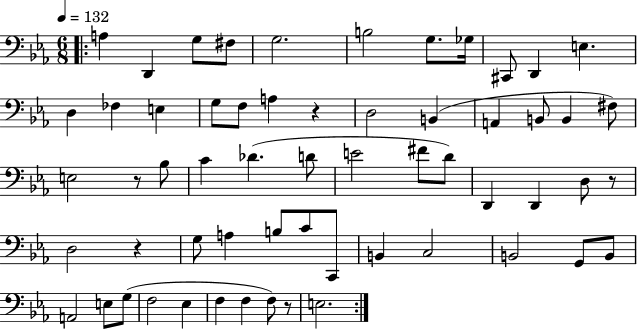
X:1
T:
M:6/8
L:1/8
Q:1/4=132
K:Eb clef=bass
|: =A,2 D,,2 G, ^F, | G,6 | =B,4 G,3/2 _G,/2 | ^C,, D,,2 =E,3 |
D,2 _F,2 =E,2 | G, F, =A,2 z2 | D,4 (=B,,2 | =A,,2 =B,, =B,,2 ^F,) |
=E,4 z B, | C2 (_D3 =D | =E4 ^F D) | D,,2 D,,2 D, z |
D,4 z2 | G, =A,2 =B, C C,, | =B,,2 C,4 | =B,,4 G,, =B,, |
=A,,4 =E, (G, | F,4 E,2 | F,2 F,2 F,) z | =E,6 :|